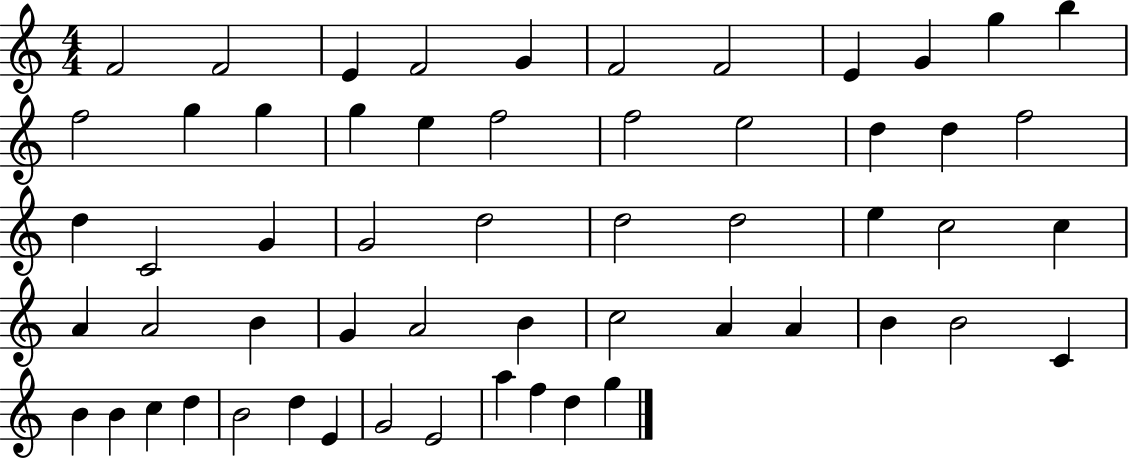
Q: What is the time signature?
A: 4/4